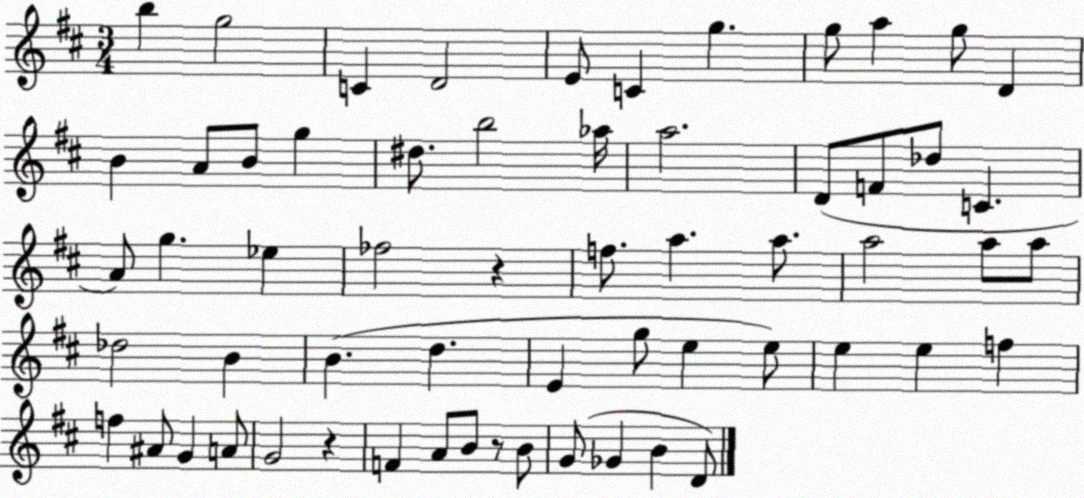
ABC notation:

X:1
T:
M:3/4
L:1/8
K:D
b2 g4 | =C2 D4 | E =C2 g3 | g a2 g D2 |
B2 A B g2 | ^d3/2 b4 _a/2 | a6 | (D =F _d =C3 |
A) g3 _e2 | _f4 z2 | =f3/2 a3 a3/2 | a4 a a |
_d4 B2 | (B3 d3 | E2 g e2 e) | e2 e2 =f2 |
=f2 ^A G2 =A | G4 z2 | =F2 A B z B | (G _G2 B2 D) |]